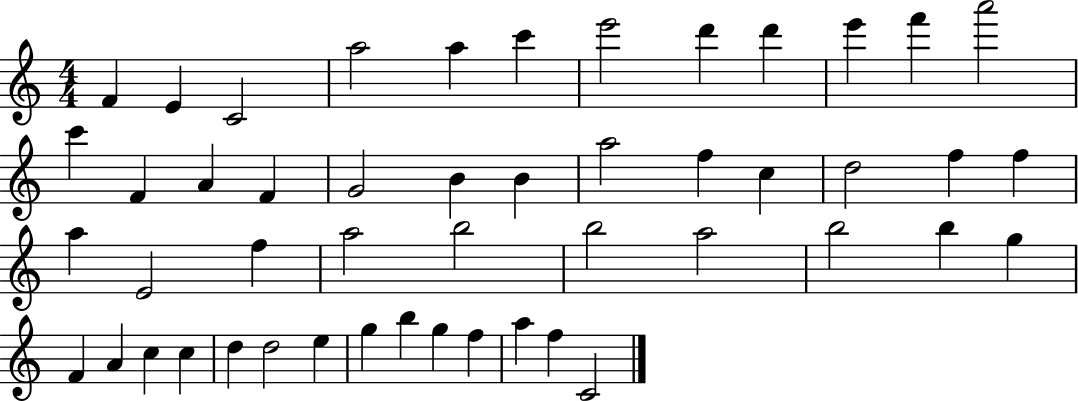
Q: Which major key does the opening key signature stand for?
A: C major